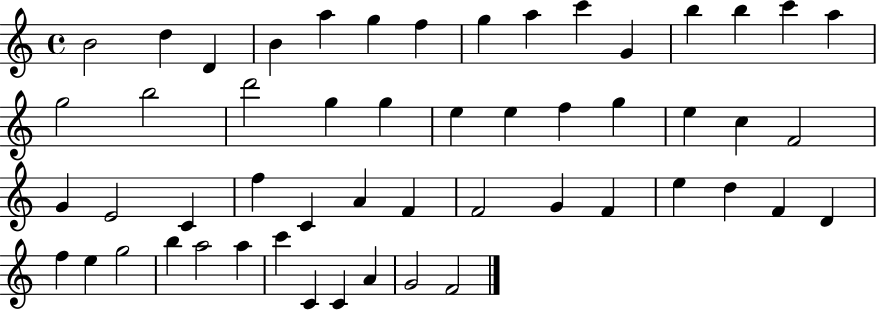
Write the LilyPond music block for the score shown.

{
  \clef treble
  \time 4/4
  \defaultTimeSignature
  \key c \major
  b'2 d''4 d'4 | b'4 a''4 g''4 f''4 | g''4 a''4 c'''4 g'4 | b''4 b''4 c'''4 a''4 | \break g''2 b''2 | d'''2 g''4 g''4 | e''4 e''4 f''4 g''4 | e''4 c''4 f'2 | \break g'4 e'2 c'4 | f''4 c'4 a'4 f'4 | f'2 g'4 f'4 | e''4 d''4 f'4 d'4 | \break f''4 e''4 g''2 | b''4 a''2 a''4 | c'''4 c'4 c'4 a'4 | g'2 f'2 | \break \bar "|."
}